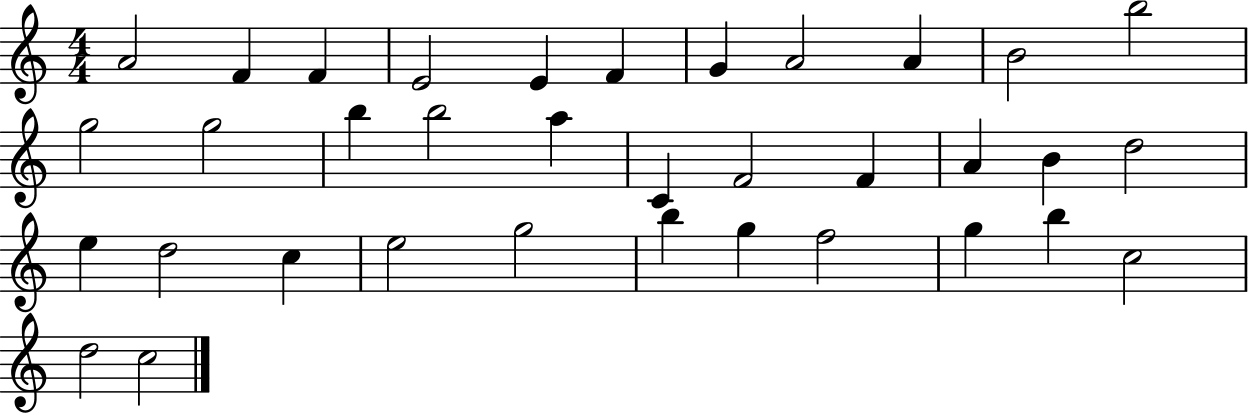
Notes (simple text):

A4/h F4/q F4/q E4/h E4/q F4/q G4/q A4/h A4/q B4/h B5/h G5/h G5/h B5/q B5/h A5/q C4/q F4/h F4/q A4/q B4/q D5/h E5/q D5/h C5/q E5/h G5/h B5/q G5/q F5/h G5/q B5/q C5/h D5/h C5/h